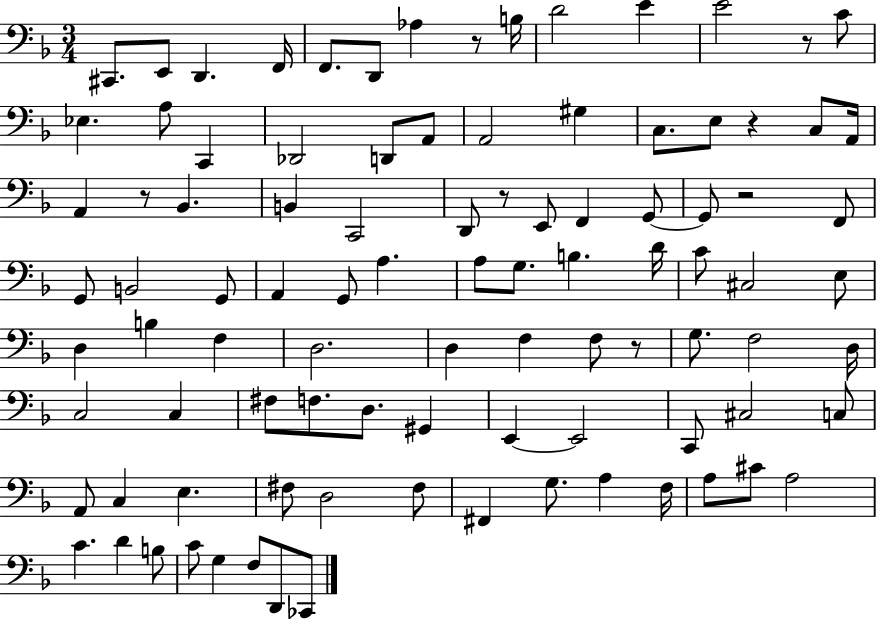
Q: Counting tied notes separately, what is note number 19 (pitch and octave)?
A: A2